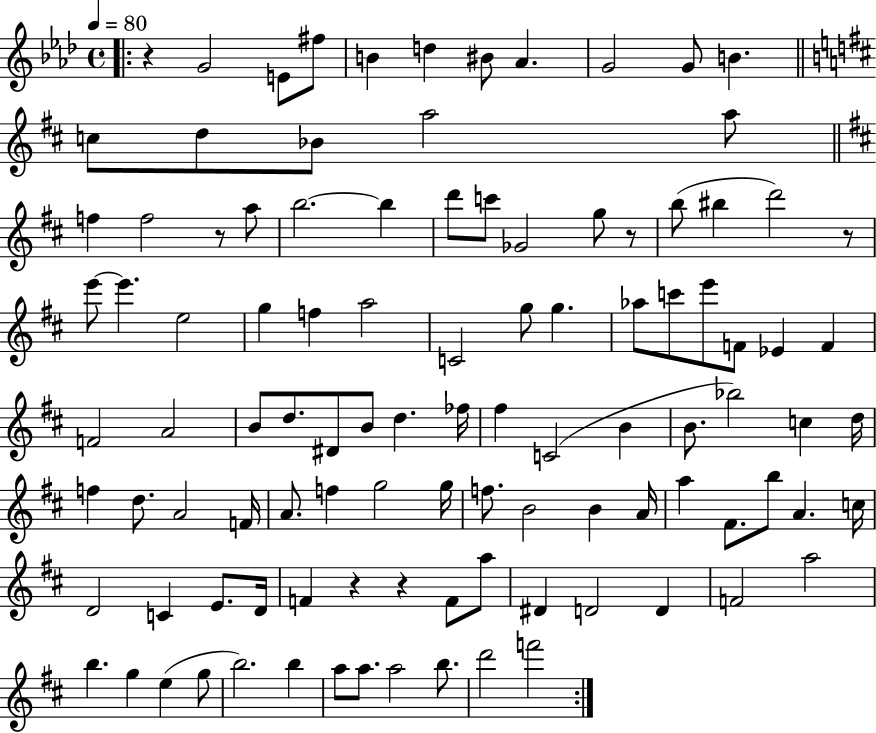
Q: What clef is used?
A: treble